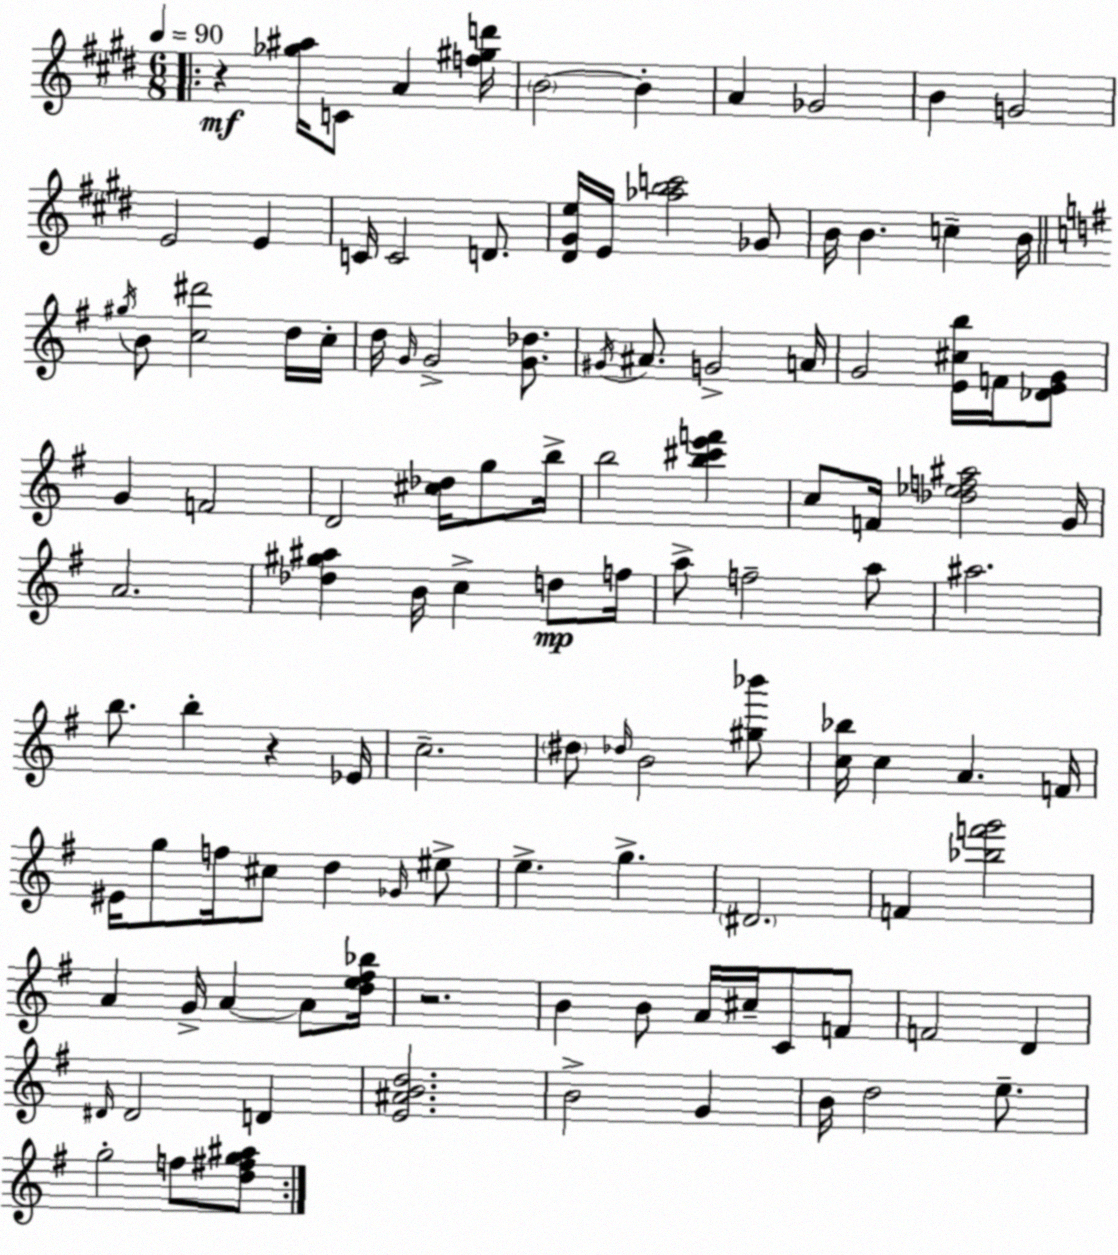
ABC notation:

X:1
T:
M:6/8
L:1/8
Q:1/4=90
K:E
|: !mf!z2 [_g^a]/2 =C =A2 [=f^g=d']/2 | B4- .B2 | A2 _G4 | B2 =G4 |
E4 E2 | =C/2 =C4 =D3/2 | [DGe]/2 E/2 [_ab=c']4 _G | B/2 B3 !tenuto!=c2 B/2 ||
K:Em
{/^g/2} B [c^d']4 =d/2 .c/2 | d/2 {G/2} !accent!G4 [G_d]3/2 | {/^G/2} ^A3/2 !accent!=G4 =A/2 | G4 [E^cb]/2 =F/2 [_DEG] |
G2 =F4 | D4 [^c_d]/2 g !accent!b/2 | b4 [b^c'e'=f']2 | c =F/2 [_d_e=f^a]4 G/2 |
A6 | [_d^g^a]2 B/2 !accent!c2 !mp!=d =f/2 | !accent!a !tenuto!=f4 a | ^a6 |
b3/2 .b2 z2 _E/2 | !tenuto!c6 | ^d {_d/2} B4 [^g_b'] | [c_b]/2 c2 A3 =F/2 |
^E/2 g =f/2 ^c d2 {_G/2} !accent!^e | !accent!e3 !accent!g3 | ^D6 | =F2 [_b=f'g']4 |
A2 !accent!G/2 A2- A [def_b]/2 | z6 | B2 B A/2 !tenuto!^c/2 =C =F | =F4 D2 |
{^D/2} ^D4 =D2 | [E^ABd]6 | !accent!B4 G2 | B/2 d4 !tenuto!e3/2 |
.g4 =f [d^fg^a] :|